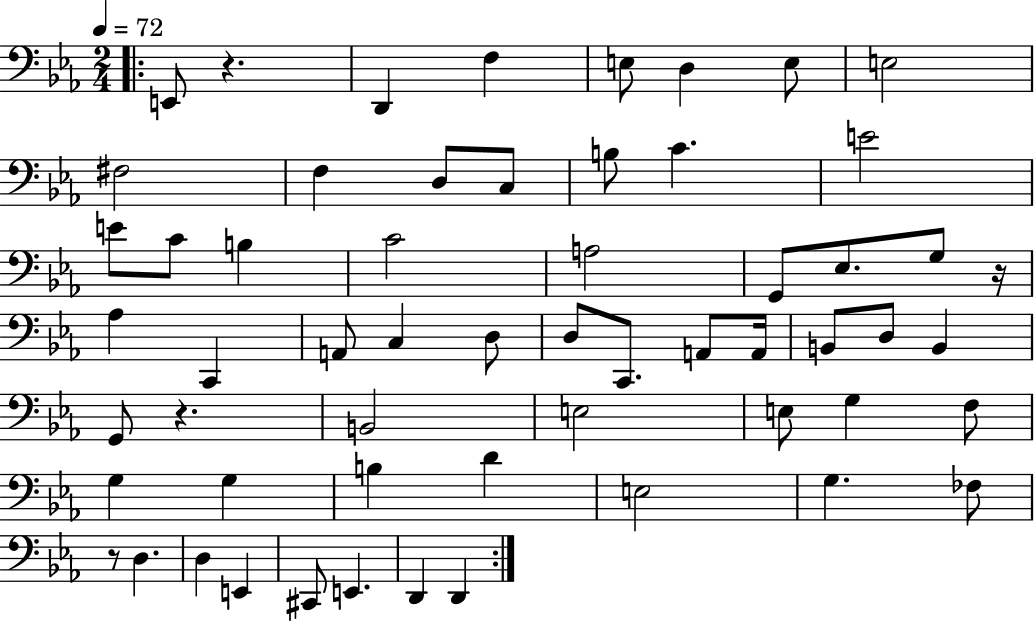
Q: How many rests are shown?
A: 4